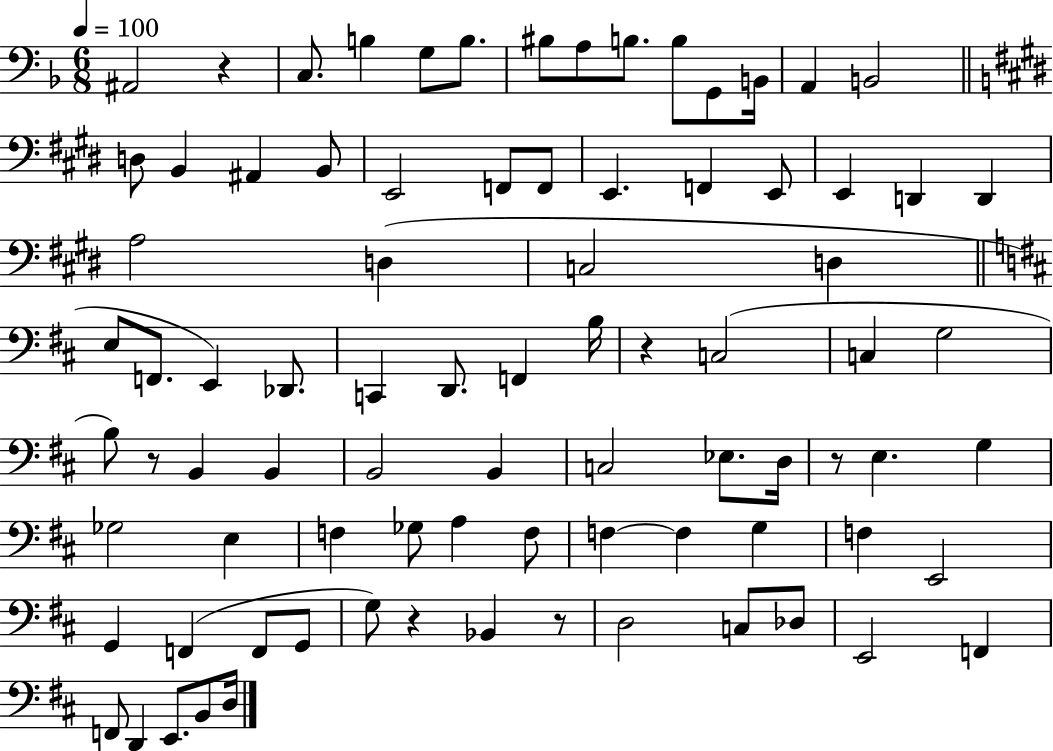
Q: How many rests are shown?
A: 6